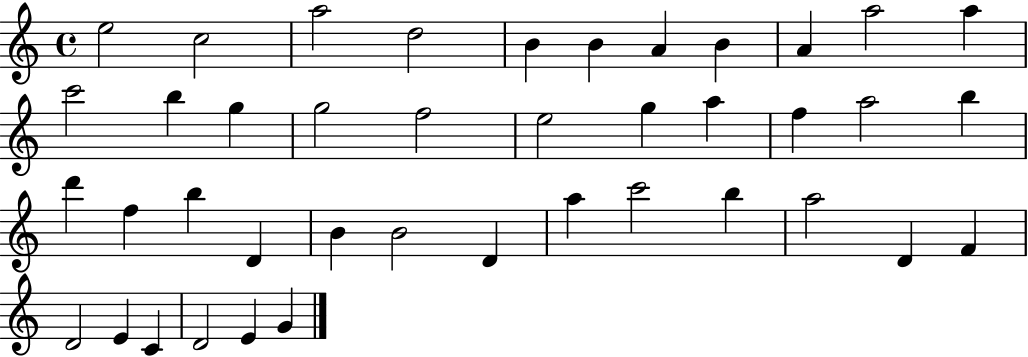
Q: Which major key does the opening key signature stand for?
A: C major